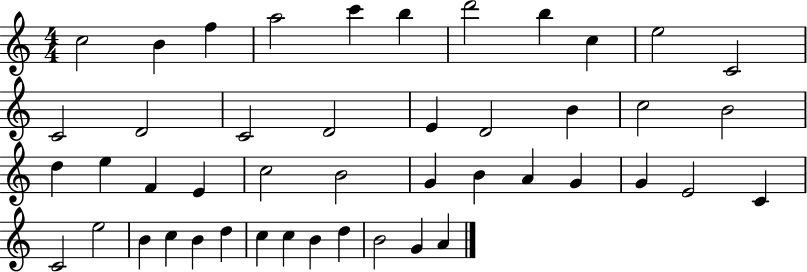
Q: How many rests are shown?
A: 0